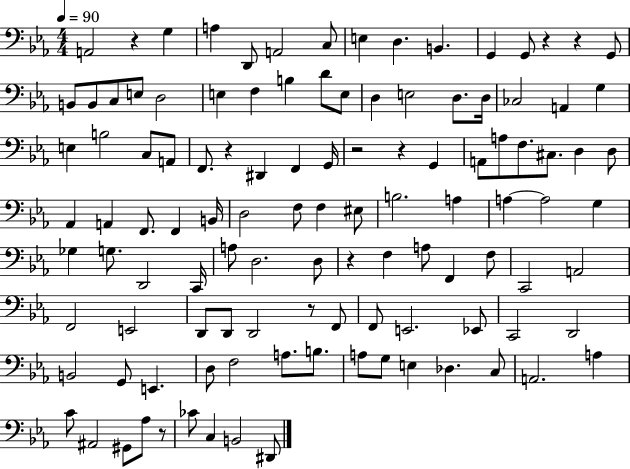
{
  \clef bass
  \numericTimeSignature
  \time 4/4
  \key ees \major
  \tempo 4 = 90
  a,2 r4 g4 | a4 d,8 a,2 c8 | e4 d4. b,4. | g,4 g,8 r4 r4 g,8 | \break b,8 b,8 c8 e8 d2 | e4 f4 b4 d'8 e8 | d4 e2 d8. d16 | ces2 a,4 g4 | \break e4 b2 c8 a,8 | f,8. r4 dis,4 f,4 g,16 | r2 r4 g,4 | a,8 a8 f8. cis8. d4 d8 | \break aes,4 a,4 f,8. f,4 b,16 | d2 f8 f4 eis8 | b2. a4 | a4~ a2 g4 | \break ges4 g8. d,2 c,16 | a8 d2. d8 | r4 f4 a8 f,4 f8 | c,2 a,2 | \break f,2 e,2 | d,8 d,8 d,2 r8 f,8 | f,8 e,2. ees,8 | c,2 d,2 | \break b,2 g,8 e,4. | d8 f2 a8. b8. | a8 g8 e4 des4. c8 | a,2. a4 | \break c'8 ais,2 gis,8 aes8 r8 | ces'8 c4 b,2 dis,8 | \bar "|."
}